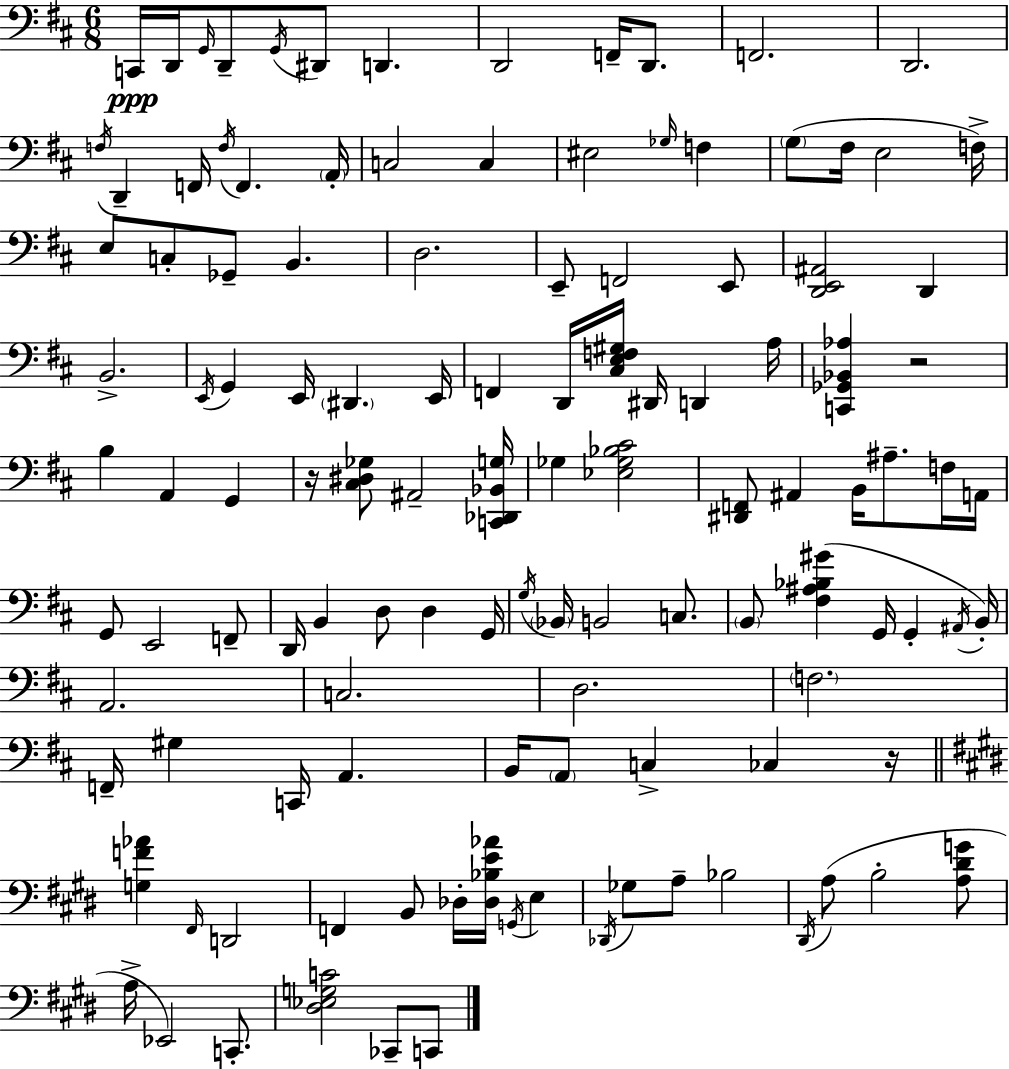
C2/s D2/s {G2/s} D2/e {G2/s} D#2/e D2/q. D2/h F2/s D2/e. F2/h. D2/h. {F3/s} D2/q F2/s {F3/s} F2/q. A2/s C3/h C3/q E#3/h {Gb3/s} F3/q G3/e F#3/s E3/h F3/s E3/e C3/e Gb2/e B2/q. D3/h. E2/e F2/h E2/e [D2,E2,A#2]/h D2/q B2/h. {E2/s} G2/q E2/s D#2/q. E2/s F2/q D2/s [C#3,E3,F3,G#3]/s D#2/s D2/q A3/s [C2,Gb2,Bb2,Ab3]/q R/h B3/q A2/q G2/q R/s [C#3,D#3,Gb3]/e A#2/h [C2,Db2,Bb2,G3]/s Gb3/q [Eb3,Gb3,Bb3,C#4]/h [D#2,F2]/e A#2/q B2/s A#3/e. F3/s A2/s G2/e E2/h F2/e D2/s B2/q D3/e D3/q G2/s {G3/s} Bb2/s B2/h C3/e. B2/e [F#3,A#3,Bb3,G#4]/q G2/s G2/q {A#2/s} B2/s A2/h. C3/h. D3/h. F3/h. F2/s G#3/q C2/s A2/q. B2/s A2/e C3/q Cb3/q R/s [G3,F4,Ab4]/q {F#2/s} D2/h F2/q B2/e Db3/s [Db3,Bb3,E4,Ab4]/s {G2/s} E3/q {Db2/s} Gb3/e A3/e Bb3/h {D#2/s} A3/e B3/h [A3,D#4,G4]/e A3/s Eb2/h C2/e. [D#3,Eb3,G3,C4]/h Cb2/e C2/e